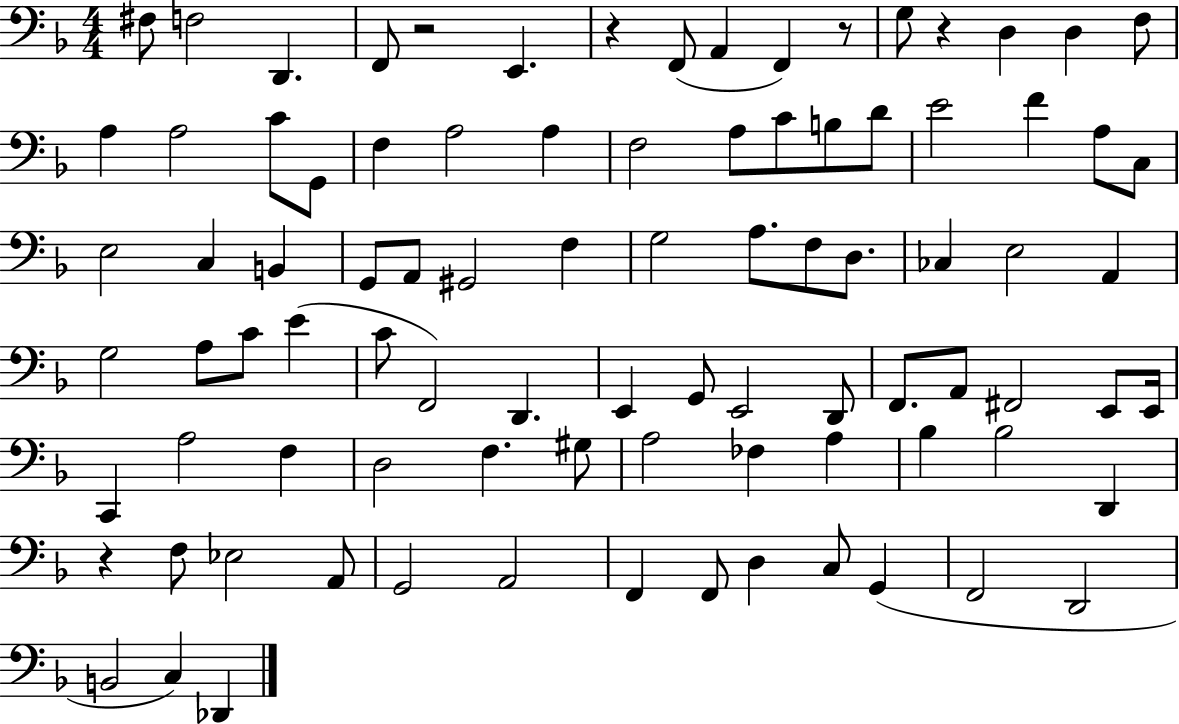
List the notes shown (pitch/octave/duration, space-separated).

F#3/e F3/h D2/q. F2/e R/h E2/q. R/q F2/e A2/q F2/q R/e G3/e R/q D3/q D3/q F3/e A3/q A3/h C4/e G2/e F3/q A3/h A3/q F3/h A3/e C4/e B3/e D4/e E4/h F4/q A3/e C3/e E3/h C3/q B2/q G2/e A2/e G#2/h F3/q G3/h A3/e. F3/e D3/e. Cb3/q E3/h A2/q G3/h A3/e C4/e E4/q C4/e F2/h D2/q. E2/q G2/e E2/h D2/e F2/e. A2/e F#2/h E2/e E2/s C2/q A3/h F3/q D3/h F3/q. G#3/e A3/h Fb3/q A3/q Bb3/q Bb3/h D2/q R/q F3/e Eb3/h A2/e G2/h A2/h F2/q F2/e D3/q C3/e G2/q F2/h D2/h B2/h C3/q Db2/q